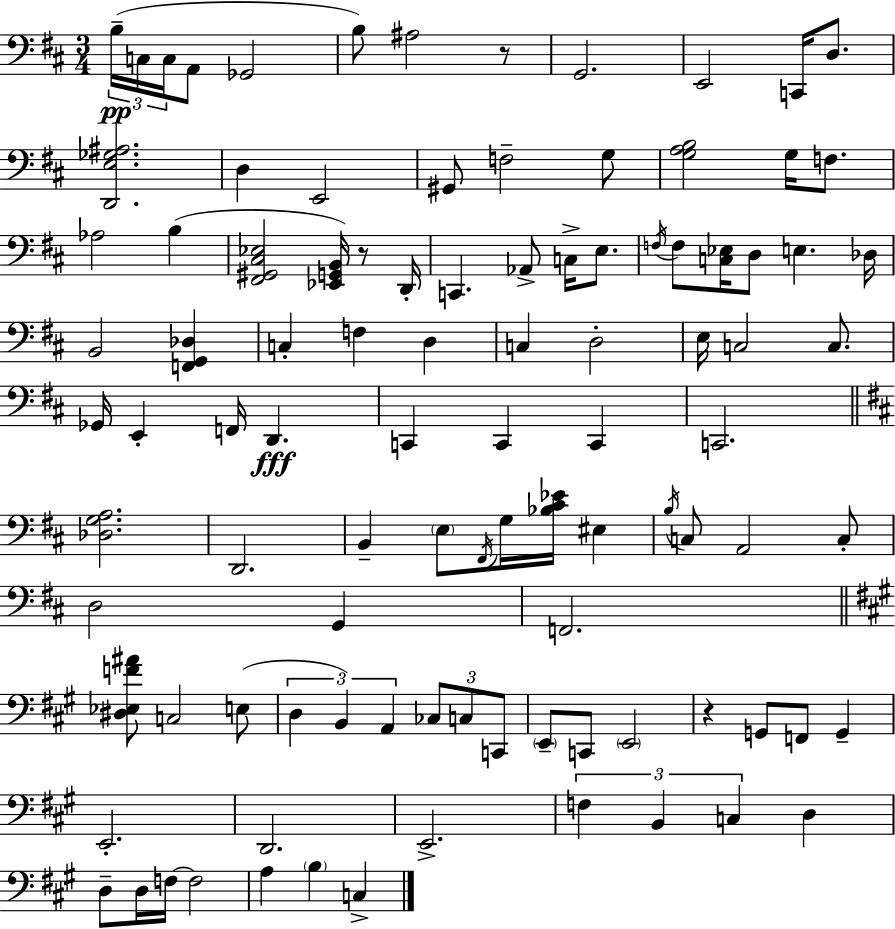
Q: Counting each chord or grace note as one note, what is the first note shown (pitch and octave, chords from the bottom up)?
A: B3